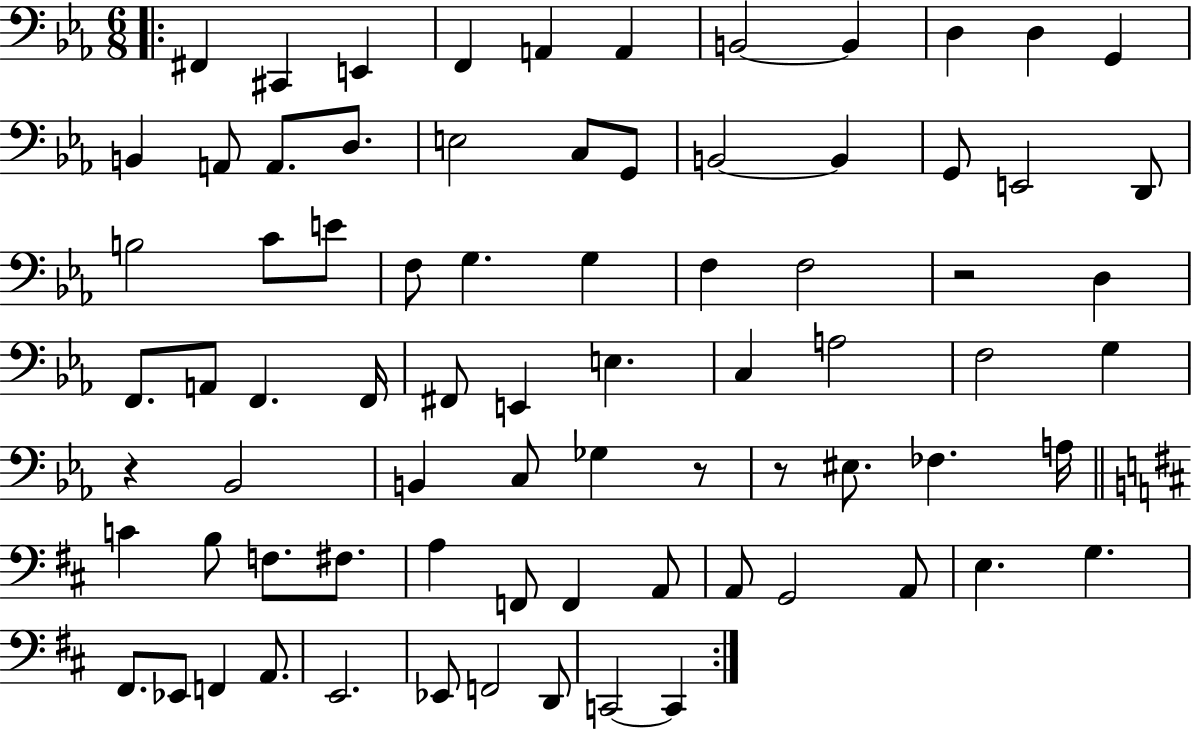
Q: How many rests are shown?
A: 4